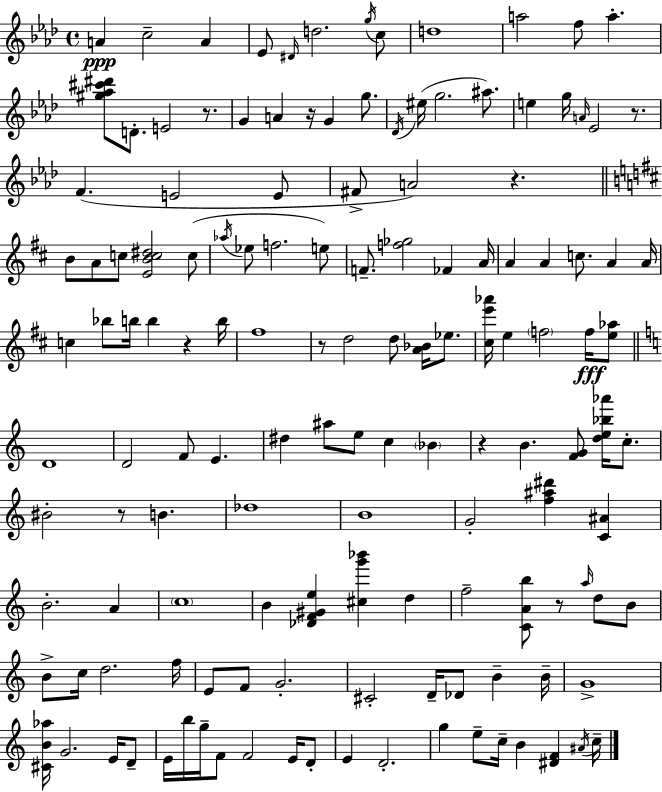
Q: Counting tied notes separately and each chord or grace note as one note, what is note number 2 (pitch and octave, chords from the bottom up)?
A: C5